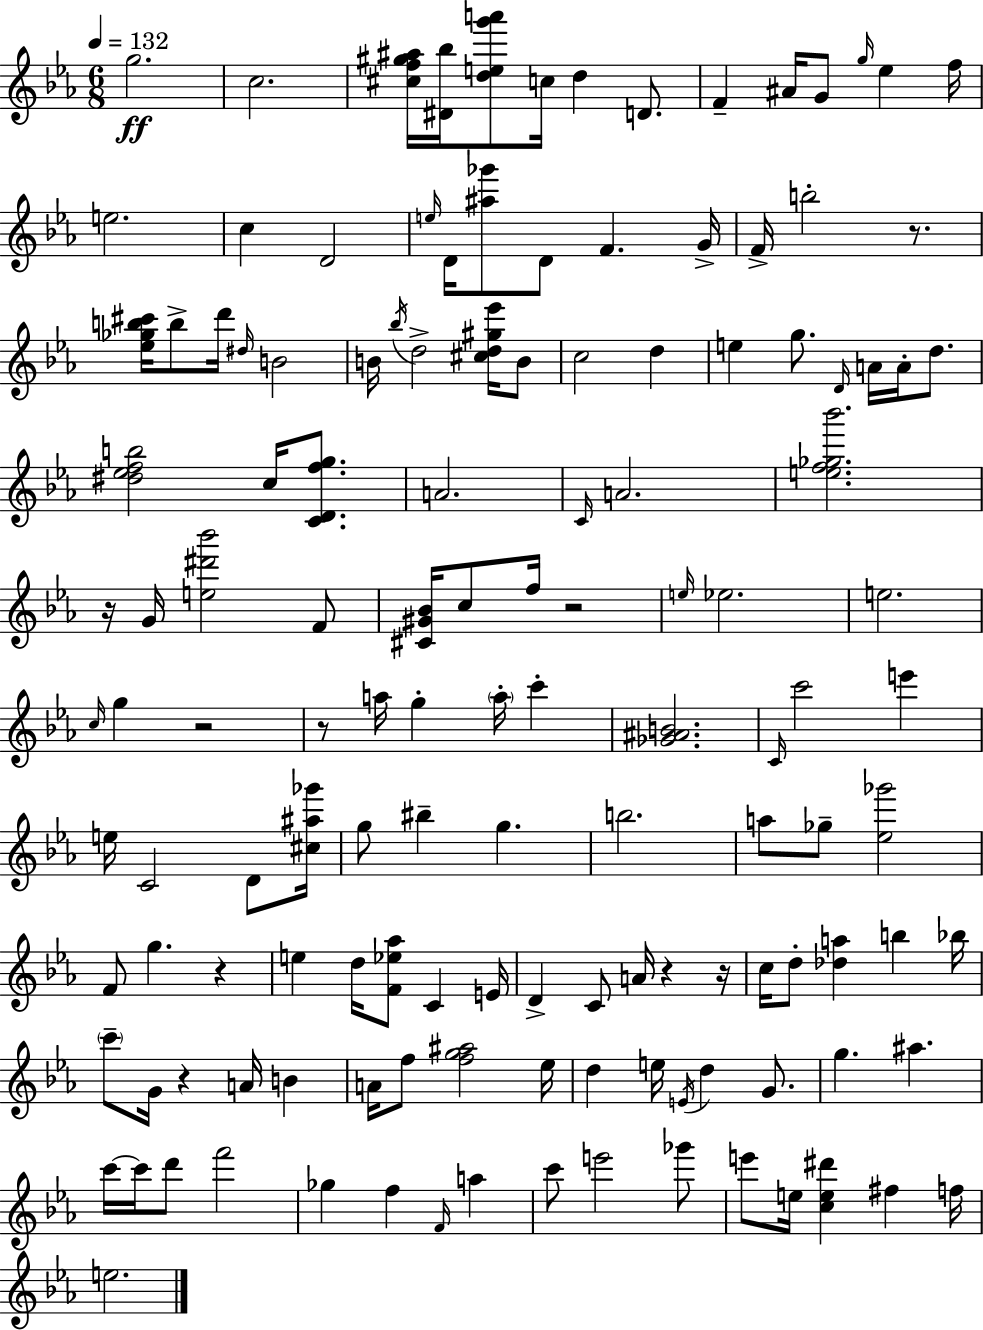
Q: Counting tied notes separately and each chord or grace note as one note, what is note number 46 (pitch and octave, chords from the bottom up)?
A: [C4,D4,F5,G5]